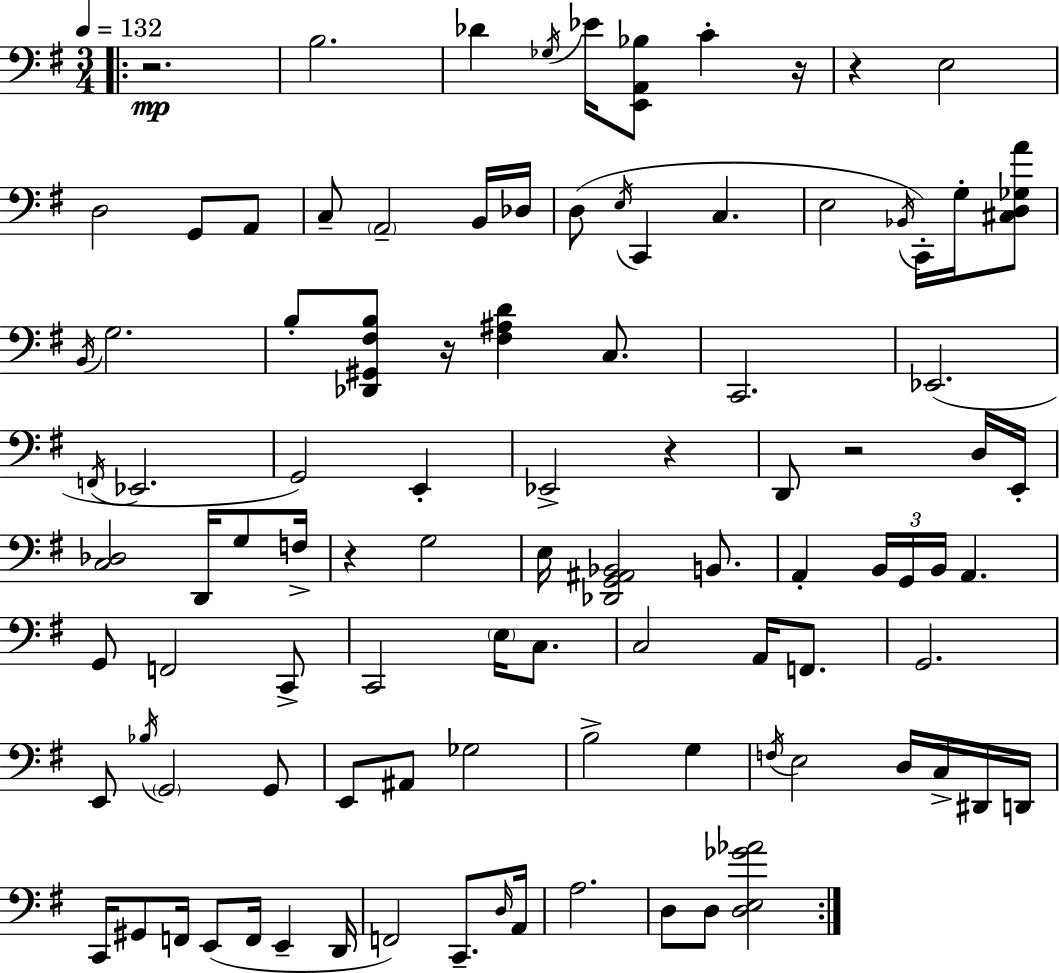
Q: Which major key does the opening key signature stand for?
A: G major